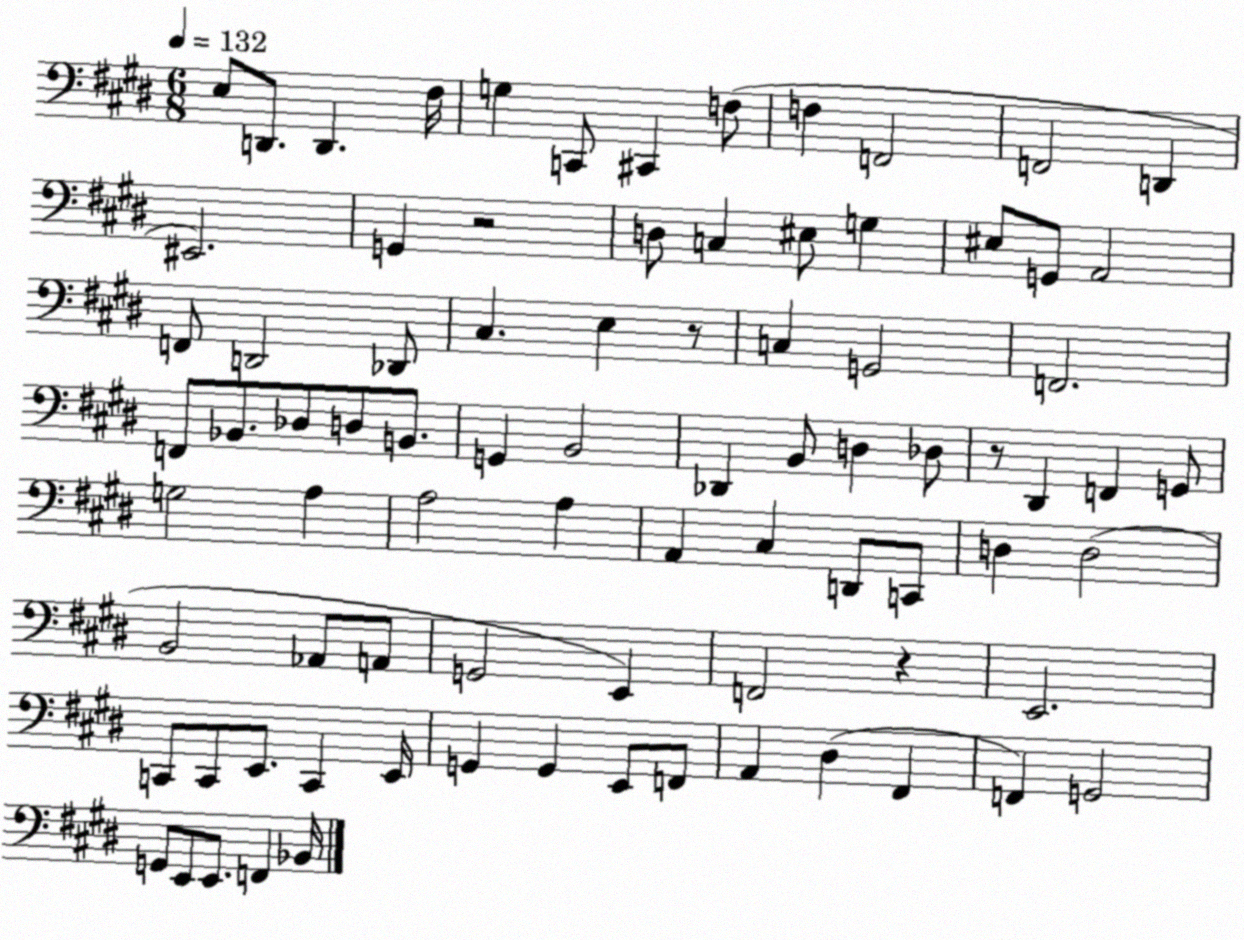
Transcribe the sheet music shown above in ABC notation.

X:1
T:
M:6/8
L:1/8
Q:1/4=132
K:E clef=bass
E, =D,,3/2 =D,,3 F,/2 | =G,2 =C,, ^C,,2 (=F, | =F,2 =F,,4 | =F,,4 =D,,2 |
^E,,6) | =G,,2 z4 | =D, =C,2 ^E, =G,2 | ^E, =G,, A,,4 |
=F,, =D,,4 _D,, | C,3 E,2 z | =C,2 =G,,4 | =F,,6 |
=F,, _B,,3/2 _D, =D, =B,,3/2 | =G,,2 B,,4 | _D,,2 B,, =D,2 _D, | z D,,2 =F,,2 =G,, |
=G,4 A,2 | A,4 A,2 | A,,2 C,2 =D,, =C,, | =D,2 (=D,4 |
B,,4 _A,, =A,, | =G,,4 E,,2) | =F,,4 z2 | E,,6 |
=C,, =C,, E,,3/2 =C,,2 E,,/2 | =G,,2 =G,,2 E,, =F,, | A,,2 (D,2 F,,2 | =F,,2) =G,,4 |
=G,, E,, E,,3/2 =F,,2 _B,,/2 |]